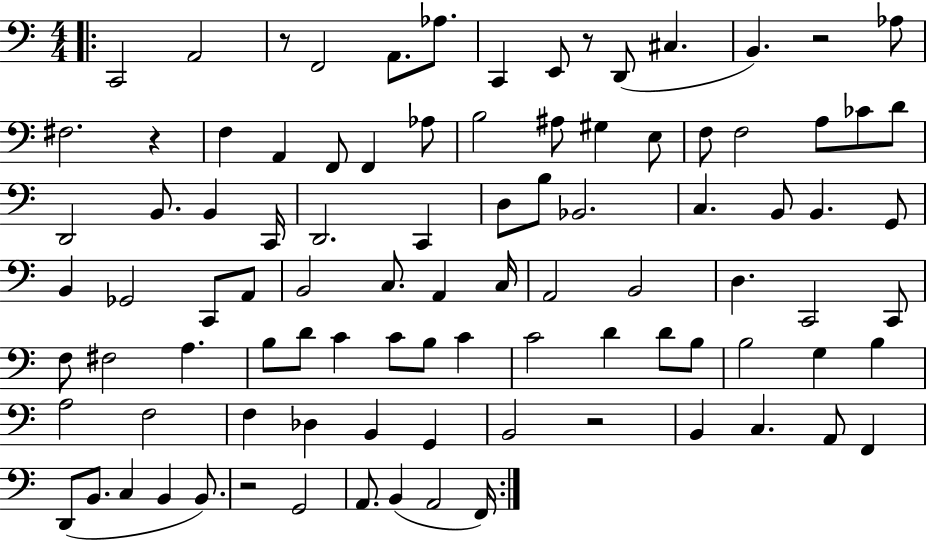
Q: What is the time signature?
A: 4/4